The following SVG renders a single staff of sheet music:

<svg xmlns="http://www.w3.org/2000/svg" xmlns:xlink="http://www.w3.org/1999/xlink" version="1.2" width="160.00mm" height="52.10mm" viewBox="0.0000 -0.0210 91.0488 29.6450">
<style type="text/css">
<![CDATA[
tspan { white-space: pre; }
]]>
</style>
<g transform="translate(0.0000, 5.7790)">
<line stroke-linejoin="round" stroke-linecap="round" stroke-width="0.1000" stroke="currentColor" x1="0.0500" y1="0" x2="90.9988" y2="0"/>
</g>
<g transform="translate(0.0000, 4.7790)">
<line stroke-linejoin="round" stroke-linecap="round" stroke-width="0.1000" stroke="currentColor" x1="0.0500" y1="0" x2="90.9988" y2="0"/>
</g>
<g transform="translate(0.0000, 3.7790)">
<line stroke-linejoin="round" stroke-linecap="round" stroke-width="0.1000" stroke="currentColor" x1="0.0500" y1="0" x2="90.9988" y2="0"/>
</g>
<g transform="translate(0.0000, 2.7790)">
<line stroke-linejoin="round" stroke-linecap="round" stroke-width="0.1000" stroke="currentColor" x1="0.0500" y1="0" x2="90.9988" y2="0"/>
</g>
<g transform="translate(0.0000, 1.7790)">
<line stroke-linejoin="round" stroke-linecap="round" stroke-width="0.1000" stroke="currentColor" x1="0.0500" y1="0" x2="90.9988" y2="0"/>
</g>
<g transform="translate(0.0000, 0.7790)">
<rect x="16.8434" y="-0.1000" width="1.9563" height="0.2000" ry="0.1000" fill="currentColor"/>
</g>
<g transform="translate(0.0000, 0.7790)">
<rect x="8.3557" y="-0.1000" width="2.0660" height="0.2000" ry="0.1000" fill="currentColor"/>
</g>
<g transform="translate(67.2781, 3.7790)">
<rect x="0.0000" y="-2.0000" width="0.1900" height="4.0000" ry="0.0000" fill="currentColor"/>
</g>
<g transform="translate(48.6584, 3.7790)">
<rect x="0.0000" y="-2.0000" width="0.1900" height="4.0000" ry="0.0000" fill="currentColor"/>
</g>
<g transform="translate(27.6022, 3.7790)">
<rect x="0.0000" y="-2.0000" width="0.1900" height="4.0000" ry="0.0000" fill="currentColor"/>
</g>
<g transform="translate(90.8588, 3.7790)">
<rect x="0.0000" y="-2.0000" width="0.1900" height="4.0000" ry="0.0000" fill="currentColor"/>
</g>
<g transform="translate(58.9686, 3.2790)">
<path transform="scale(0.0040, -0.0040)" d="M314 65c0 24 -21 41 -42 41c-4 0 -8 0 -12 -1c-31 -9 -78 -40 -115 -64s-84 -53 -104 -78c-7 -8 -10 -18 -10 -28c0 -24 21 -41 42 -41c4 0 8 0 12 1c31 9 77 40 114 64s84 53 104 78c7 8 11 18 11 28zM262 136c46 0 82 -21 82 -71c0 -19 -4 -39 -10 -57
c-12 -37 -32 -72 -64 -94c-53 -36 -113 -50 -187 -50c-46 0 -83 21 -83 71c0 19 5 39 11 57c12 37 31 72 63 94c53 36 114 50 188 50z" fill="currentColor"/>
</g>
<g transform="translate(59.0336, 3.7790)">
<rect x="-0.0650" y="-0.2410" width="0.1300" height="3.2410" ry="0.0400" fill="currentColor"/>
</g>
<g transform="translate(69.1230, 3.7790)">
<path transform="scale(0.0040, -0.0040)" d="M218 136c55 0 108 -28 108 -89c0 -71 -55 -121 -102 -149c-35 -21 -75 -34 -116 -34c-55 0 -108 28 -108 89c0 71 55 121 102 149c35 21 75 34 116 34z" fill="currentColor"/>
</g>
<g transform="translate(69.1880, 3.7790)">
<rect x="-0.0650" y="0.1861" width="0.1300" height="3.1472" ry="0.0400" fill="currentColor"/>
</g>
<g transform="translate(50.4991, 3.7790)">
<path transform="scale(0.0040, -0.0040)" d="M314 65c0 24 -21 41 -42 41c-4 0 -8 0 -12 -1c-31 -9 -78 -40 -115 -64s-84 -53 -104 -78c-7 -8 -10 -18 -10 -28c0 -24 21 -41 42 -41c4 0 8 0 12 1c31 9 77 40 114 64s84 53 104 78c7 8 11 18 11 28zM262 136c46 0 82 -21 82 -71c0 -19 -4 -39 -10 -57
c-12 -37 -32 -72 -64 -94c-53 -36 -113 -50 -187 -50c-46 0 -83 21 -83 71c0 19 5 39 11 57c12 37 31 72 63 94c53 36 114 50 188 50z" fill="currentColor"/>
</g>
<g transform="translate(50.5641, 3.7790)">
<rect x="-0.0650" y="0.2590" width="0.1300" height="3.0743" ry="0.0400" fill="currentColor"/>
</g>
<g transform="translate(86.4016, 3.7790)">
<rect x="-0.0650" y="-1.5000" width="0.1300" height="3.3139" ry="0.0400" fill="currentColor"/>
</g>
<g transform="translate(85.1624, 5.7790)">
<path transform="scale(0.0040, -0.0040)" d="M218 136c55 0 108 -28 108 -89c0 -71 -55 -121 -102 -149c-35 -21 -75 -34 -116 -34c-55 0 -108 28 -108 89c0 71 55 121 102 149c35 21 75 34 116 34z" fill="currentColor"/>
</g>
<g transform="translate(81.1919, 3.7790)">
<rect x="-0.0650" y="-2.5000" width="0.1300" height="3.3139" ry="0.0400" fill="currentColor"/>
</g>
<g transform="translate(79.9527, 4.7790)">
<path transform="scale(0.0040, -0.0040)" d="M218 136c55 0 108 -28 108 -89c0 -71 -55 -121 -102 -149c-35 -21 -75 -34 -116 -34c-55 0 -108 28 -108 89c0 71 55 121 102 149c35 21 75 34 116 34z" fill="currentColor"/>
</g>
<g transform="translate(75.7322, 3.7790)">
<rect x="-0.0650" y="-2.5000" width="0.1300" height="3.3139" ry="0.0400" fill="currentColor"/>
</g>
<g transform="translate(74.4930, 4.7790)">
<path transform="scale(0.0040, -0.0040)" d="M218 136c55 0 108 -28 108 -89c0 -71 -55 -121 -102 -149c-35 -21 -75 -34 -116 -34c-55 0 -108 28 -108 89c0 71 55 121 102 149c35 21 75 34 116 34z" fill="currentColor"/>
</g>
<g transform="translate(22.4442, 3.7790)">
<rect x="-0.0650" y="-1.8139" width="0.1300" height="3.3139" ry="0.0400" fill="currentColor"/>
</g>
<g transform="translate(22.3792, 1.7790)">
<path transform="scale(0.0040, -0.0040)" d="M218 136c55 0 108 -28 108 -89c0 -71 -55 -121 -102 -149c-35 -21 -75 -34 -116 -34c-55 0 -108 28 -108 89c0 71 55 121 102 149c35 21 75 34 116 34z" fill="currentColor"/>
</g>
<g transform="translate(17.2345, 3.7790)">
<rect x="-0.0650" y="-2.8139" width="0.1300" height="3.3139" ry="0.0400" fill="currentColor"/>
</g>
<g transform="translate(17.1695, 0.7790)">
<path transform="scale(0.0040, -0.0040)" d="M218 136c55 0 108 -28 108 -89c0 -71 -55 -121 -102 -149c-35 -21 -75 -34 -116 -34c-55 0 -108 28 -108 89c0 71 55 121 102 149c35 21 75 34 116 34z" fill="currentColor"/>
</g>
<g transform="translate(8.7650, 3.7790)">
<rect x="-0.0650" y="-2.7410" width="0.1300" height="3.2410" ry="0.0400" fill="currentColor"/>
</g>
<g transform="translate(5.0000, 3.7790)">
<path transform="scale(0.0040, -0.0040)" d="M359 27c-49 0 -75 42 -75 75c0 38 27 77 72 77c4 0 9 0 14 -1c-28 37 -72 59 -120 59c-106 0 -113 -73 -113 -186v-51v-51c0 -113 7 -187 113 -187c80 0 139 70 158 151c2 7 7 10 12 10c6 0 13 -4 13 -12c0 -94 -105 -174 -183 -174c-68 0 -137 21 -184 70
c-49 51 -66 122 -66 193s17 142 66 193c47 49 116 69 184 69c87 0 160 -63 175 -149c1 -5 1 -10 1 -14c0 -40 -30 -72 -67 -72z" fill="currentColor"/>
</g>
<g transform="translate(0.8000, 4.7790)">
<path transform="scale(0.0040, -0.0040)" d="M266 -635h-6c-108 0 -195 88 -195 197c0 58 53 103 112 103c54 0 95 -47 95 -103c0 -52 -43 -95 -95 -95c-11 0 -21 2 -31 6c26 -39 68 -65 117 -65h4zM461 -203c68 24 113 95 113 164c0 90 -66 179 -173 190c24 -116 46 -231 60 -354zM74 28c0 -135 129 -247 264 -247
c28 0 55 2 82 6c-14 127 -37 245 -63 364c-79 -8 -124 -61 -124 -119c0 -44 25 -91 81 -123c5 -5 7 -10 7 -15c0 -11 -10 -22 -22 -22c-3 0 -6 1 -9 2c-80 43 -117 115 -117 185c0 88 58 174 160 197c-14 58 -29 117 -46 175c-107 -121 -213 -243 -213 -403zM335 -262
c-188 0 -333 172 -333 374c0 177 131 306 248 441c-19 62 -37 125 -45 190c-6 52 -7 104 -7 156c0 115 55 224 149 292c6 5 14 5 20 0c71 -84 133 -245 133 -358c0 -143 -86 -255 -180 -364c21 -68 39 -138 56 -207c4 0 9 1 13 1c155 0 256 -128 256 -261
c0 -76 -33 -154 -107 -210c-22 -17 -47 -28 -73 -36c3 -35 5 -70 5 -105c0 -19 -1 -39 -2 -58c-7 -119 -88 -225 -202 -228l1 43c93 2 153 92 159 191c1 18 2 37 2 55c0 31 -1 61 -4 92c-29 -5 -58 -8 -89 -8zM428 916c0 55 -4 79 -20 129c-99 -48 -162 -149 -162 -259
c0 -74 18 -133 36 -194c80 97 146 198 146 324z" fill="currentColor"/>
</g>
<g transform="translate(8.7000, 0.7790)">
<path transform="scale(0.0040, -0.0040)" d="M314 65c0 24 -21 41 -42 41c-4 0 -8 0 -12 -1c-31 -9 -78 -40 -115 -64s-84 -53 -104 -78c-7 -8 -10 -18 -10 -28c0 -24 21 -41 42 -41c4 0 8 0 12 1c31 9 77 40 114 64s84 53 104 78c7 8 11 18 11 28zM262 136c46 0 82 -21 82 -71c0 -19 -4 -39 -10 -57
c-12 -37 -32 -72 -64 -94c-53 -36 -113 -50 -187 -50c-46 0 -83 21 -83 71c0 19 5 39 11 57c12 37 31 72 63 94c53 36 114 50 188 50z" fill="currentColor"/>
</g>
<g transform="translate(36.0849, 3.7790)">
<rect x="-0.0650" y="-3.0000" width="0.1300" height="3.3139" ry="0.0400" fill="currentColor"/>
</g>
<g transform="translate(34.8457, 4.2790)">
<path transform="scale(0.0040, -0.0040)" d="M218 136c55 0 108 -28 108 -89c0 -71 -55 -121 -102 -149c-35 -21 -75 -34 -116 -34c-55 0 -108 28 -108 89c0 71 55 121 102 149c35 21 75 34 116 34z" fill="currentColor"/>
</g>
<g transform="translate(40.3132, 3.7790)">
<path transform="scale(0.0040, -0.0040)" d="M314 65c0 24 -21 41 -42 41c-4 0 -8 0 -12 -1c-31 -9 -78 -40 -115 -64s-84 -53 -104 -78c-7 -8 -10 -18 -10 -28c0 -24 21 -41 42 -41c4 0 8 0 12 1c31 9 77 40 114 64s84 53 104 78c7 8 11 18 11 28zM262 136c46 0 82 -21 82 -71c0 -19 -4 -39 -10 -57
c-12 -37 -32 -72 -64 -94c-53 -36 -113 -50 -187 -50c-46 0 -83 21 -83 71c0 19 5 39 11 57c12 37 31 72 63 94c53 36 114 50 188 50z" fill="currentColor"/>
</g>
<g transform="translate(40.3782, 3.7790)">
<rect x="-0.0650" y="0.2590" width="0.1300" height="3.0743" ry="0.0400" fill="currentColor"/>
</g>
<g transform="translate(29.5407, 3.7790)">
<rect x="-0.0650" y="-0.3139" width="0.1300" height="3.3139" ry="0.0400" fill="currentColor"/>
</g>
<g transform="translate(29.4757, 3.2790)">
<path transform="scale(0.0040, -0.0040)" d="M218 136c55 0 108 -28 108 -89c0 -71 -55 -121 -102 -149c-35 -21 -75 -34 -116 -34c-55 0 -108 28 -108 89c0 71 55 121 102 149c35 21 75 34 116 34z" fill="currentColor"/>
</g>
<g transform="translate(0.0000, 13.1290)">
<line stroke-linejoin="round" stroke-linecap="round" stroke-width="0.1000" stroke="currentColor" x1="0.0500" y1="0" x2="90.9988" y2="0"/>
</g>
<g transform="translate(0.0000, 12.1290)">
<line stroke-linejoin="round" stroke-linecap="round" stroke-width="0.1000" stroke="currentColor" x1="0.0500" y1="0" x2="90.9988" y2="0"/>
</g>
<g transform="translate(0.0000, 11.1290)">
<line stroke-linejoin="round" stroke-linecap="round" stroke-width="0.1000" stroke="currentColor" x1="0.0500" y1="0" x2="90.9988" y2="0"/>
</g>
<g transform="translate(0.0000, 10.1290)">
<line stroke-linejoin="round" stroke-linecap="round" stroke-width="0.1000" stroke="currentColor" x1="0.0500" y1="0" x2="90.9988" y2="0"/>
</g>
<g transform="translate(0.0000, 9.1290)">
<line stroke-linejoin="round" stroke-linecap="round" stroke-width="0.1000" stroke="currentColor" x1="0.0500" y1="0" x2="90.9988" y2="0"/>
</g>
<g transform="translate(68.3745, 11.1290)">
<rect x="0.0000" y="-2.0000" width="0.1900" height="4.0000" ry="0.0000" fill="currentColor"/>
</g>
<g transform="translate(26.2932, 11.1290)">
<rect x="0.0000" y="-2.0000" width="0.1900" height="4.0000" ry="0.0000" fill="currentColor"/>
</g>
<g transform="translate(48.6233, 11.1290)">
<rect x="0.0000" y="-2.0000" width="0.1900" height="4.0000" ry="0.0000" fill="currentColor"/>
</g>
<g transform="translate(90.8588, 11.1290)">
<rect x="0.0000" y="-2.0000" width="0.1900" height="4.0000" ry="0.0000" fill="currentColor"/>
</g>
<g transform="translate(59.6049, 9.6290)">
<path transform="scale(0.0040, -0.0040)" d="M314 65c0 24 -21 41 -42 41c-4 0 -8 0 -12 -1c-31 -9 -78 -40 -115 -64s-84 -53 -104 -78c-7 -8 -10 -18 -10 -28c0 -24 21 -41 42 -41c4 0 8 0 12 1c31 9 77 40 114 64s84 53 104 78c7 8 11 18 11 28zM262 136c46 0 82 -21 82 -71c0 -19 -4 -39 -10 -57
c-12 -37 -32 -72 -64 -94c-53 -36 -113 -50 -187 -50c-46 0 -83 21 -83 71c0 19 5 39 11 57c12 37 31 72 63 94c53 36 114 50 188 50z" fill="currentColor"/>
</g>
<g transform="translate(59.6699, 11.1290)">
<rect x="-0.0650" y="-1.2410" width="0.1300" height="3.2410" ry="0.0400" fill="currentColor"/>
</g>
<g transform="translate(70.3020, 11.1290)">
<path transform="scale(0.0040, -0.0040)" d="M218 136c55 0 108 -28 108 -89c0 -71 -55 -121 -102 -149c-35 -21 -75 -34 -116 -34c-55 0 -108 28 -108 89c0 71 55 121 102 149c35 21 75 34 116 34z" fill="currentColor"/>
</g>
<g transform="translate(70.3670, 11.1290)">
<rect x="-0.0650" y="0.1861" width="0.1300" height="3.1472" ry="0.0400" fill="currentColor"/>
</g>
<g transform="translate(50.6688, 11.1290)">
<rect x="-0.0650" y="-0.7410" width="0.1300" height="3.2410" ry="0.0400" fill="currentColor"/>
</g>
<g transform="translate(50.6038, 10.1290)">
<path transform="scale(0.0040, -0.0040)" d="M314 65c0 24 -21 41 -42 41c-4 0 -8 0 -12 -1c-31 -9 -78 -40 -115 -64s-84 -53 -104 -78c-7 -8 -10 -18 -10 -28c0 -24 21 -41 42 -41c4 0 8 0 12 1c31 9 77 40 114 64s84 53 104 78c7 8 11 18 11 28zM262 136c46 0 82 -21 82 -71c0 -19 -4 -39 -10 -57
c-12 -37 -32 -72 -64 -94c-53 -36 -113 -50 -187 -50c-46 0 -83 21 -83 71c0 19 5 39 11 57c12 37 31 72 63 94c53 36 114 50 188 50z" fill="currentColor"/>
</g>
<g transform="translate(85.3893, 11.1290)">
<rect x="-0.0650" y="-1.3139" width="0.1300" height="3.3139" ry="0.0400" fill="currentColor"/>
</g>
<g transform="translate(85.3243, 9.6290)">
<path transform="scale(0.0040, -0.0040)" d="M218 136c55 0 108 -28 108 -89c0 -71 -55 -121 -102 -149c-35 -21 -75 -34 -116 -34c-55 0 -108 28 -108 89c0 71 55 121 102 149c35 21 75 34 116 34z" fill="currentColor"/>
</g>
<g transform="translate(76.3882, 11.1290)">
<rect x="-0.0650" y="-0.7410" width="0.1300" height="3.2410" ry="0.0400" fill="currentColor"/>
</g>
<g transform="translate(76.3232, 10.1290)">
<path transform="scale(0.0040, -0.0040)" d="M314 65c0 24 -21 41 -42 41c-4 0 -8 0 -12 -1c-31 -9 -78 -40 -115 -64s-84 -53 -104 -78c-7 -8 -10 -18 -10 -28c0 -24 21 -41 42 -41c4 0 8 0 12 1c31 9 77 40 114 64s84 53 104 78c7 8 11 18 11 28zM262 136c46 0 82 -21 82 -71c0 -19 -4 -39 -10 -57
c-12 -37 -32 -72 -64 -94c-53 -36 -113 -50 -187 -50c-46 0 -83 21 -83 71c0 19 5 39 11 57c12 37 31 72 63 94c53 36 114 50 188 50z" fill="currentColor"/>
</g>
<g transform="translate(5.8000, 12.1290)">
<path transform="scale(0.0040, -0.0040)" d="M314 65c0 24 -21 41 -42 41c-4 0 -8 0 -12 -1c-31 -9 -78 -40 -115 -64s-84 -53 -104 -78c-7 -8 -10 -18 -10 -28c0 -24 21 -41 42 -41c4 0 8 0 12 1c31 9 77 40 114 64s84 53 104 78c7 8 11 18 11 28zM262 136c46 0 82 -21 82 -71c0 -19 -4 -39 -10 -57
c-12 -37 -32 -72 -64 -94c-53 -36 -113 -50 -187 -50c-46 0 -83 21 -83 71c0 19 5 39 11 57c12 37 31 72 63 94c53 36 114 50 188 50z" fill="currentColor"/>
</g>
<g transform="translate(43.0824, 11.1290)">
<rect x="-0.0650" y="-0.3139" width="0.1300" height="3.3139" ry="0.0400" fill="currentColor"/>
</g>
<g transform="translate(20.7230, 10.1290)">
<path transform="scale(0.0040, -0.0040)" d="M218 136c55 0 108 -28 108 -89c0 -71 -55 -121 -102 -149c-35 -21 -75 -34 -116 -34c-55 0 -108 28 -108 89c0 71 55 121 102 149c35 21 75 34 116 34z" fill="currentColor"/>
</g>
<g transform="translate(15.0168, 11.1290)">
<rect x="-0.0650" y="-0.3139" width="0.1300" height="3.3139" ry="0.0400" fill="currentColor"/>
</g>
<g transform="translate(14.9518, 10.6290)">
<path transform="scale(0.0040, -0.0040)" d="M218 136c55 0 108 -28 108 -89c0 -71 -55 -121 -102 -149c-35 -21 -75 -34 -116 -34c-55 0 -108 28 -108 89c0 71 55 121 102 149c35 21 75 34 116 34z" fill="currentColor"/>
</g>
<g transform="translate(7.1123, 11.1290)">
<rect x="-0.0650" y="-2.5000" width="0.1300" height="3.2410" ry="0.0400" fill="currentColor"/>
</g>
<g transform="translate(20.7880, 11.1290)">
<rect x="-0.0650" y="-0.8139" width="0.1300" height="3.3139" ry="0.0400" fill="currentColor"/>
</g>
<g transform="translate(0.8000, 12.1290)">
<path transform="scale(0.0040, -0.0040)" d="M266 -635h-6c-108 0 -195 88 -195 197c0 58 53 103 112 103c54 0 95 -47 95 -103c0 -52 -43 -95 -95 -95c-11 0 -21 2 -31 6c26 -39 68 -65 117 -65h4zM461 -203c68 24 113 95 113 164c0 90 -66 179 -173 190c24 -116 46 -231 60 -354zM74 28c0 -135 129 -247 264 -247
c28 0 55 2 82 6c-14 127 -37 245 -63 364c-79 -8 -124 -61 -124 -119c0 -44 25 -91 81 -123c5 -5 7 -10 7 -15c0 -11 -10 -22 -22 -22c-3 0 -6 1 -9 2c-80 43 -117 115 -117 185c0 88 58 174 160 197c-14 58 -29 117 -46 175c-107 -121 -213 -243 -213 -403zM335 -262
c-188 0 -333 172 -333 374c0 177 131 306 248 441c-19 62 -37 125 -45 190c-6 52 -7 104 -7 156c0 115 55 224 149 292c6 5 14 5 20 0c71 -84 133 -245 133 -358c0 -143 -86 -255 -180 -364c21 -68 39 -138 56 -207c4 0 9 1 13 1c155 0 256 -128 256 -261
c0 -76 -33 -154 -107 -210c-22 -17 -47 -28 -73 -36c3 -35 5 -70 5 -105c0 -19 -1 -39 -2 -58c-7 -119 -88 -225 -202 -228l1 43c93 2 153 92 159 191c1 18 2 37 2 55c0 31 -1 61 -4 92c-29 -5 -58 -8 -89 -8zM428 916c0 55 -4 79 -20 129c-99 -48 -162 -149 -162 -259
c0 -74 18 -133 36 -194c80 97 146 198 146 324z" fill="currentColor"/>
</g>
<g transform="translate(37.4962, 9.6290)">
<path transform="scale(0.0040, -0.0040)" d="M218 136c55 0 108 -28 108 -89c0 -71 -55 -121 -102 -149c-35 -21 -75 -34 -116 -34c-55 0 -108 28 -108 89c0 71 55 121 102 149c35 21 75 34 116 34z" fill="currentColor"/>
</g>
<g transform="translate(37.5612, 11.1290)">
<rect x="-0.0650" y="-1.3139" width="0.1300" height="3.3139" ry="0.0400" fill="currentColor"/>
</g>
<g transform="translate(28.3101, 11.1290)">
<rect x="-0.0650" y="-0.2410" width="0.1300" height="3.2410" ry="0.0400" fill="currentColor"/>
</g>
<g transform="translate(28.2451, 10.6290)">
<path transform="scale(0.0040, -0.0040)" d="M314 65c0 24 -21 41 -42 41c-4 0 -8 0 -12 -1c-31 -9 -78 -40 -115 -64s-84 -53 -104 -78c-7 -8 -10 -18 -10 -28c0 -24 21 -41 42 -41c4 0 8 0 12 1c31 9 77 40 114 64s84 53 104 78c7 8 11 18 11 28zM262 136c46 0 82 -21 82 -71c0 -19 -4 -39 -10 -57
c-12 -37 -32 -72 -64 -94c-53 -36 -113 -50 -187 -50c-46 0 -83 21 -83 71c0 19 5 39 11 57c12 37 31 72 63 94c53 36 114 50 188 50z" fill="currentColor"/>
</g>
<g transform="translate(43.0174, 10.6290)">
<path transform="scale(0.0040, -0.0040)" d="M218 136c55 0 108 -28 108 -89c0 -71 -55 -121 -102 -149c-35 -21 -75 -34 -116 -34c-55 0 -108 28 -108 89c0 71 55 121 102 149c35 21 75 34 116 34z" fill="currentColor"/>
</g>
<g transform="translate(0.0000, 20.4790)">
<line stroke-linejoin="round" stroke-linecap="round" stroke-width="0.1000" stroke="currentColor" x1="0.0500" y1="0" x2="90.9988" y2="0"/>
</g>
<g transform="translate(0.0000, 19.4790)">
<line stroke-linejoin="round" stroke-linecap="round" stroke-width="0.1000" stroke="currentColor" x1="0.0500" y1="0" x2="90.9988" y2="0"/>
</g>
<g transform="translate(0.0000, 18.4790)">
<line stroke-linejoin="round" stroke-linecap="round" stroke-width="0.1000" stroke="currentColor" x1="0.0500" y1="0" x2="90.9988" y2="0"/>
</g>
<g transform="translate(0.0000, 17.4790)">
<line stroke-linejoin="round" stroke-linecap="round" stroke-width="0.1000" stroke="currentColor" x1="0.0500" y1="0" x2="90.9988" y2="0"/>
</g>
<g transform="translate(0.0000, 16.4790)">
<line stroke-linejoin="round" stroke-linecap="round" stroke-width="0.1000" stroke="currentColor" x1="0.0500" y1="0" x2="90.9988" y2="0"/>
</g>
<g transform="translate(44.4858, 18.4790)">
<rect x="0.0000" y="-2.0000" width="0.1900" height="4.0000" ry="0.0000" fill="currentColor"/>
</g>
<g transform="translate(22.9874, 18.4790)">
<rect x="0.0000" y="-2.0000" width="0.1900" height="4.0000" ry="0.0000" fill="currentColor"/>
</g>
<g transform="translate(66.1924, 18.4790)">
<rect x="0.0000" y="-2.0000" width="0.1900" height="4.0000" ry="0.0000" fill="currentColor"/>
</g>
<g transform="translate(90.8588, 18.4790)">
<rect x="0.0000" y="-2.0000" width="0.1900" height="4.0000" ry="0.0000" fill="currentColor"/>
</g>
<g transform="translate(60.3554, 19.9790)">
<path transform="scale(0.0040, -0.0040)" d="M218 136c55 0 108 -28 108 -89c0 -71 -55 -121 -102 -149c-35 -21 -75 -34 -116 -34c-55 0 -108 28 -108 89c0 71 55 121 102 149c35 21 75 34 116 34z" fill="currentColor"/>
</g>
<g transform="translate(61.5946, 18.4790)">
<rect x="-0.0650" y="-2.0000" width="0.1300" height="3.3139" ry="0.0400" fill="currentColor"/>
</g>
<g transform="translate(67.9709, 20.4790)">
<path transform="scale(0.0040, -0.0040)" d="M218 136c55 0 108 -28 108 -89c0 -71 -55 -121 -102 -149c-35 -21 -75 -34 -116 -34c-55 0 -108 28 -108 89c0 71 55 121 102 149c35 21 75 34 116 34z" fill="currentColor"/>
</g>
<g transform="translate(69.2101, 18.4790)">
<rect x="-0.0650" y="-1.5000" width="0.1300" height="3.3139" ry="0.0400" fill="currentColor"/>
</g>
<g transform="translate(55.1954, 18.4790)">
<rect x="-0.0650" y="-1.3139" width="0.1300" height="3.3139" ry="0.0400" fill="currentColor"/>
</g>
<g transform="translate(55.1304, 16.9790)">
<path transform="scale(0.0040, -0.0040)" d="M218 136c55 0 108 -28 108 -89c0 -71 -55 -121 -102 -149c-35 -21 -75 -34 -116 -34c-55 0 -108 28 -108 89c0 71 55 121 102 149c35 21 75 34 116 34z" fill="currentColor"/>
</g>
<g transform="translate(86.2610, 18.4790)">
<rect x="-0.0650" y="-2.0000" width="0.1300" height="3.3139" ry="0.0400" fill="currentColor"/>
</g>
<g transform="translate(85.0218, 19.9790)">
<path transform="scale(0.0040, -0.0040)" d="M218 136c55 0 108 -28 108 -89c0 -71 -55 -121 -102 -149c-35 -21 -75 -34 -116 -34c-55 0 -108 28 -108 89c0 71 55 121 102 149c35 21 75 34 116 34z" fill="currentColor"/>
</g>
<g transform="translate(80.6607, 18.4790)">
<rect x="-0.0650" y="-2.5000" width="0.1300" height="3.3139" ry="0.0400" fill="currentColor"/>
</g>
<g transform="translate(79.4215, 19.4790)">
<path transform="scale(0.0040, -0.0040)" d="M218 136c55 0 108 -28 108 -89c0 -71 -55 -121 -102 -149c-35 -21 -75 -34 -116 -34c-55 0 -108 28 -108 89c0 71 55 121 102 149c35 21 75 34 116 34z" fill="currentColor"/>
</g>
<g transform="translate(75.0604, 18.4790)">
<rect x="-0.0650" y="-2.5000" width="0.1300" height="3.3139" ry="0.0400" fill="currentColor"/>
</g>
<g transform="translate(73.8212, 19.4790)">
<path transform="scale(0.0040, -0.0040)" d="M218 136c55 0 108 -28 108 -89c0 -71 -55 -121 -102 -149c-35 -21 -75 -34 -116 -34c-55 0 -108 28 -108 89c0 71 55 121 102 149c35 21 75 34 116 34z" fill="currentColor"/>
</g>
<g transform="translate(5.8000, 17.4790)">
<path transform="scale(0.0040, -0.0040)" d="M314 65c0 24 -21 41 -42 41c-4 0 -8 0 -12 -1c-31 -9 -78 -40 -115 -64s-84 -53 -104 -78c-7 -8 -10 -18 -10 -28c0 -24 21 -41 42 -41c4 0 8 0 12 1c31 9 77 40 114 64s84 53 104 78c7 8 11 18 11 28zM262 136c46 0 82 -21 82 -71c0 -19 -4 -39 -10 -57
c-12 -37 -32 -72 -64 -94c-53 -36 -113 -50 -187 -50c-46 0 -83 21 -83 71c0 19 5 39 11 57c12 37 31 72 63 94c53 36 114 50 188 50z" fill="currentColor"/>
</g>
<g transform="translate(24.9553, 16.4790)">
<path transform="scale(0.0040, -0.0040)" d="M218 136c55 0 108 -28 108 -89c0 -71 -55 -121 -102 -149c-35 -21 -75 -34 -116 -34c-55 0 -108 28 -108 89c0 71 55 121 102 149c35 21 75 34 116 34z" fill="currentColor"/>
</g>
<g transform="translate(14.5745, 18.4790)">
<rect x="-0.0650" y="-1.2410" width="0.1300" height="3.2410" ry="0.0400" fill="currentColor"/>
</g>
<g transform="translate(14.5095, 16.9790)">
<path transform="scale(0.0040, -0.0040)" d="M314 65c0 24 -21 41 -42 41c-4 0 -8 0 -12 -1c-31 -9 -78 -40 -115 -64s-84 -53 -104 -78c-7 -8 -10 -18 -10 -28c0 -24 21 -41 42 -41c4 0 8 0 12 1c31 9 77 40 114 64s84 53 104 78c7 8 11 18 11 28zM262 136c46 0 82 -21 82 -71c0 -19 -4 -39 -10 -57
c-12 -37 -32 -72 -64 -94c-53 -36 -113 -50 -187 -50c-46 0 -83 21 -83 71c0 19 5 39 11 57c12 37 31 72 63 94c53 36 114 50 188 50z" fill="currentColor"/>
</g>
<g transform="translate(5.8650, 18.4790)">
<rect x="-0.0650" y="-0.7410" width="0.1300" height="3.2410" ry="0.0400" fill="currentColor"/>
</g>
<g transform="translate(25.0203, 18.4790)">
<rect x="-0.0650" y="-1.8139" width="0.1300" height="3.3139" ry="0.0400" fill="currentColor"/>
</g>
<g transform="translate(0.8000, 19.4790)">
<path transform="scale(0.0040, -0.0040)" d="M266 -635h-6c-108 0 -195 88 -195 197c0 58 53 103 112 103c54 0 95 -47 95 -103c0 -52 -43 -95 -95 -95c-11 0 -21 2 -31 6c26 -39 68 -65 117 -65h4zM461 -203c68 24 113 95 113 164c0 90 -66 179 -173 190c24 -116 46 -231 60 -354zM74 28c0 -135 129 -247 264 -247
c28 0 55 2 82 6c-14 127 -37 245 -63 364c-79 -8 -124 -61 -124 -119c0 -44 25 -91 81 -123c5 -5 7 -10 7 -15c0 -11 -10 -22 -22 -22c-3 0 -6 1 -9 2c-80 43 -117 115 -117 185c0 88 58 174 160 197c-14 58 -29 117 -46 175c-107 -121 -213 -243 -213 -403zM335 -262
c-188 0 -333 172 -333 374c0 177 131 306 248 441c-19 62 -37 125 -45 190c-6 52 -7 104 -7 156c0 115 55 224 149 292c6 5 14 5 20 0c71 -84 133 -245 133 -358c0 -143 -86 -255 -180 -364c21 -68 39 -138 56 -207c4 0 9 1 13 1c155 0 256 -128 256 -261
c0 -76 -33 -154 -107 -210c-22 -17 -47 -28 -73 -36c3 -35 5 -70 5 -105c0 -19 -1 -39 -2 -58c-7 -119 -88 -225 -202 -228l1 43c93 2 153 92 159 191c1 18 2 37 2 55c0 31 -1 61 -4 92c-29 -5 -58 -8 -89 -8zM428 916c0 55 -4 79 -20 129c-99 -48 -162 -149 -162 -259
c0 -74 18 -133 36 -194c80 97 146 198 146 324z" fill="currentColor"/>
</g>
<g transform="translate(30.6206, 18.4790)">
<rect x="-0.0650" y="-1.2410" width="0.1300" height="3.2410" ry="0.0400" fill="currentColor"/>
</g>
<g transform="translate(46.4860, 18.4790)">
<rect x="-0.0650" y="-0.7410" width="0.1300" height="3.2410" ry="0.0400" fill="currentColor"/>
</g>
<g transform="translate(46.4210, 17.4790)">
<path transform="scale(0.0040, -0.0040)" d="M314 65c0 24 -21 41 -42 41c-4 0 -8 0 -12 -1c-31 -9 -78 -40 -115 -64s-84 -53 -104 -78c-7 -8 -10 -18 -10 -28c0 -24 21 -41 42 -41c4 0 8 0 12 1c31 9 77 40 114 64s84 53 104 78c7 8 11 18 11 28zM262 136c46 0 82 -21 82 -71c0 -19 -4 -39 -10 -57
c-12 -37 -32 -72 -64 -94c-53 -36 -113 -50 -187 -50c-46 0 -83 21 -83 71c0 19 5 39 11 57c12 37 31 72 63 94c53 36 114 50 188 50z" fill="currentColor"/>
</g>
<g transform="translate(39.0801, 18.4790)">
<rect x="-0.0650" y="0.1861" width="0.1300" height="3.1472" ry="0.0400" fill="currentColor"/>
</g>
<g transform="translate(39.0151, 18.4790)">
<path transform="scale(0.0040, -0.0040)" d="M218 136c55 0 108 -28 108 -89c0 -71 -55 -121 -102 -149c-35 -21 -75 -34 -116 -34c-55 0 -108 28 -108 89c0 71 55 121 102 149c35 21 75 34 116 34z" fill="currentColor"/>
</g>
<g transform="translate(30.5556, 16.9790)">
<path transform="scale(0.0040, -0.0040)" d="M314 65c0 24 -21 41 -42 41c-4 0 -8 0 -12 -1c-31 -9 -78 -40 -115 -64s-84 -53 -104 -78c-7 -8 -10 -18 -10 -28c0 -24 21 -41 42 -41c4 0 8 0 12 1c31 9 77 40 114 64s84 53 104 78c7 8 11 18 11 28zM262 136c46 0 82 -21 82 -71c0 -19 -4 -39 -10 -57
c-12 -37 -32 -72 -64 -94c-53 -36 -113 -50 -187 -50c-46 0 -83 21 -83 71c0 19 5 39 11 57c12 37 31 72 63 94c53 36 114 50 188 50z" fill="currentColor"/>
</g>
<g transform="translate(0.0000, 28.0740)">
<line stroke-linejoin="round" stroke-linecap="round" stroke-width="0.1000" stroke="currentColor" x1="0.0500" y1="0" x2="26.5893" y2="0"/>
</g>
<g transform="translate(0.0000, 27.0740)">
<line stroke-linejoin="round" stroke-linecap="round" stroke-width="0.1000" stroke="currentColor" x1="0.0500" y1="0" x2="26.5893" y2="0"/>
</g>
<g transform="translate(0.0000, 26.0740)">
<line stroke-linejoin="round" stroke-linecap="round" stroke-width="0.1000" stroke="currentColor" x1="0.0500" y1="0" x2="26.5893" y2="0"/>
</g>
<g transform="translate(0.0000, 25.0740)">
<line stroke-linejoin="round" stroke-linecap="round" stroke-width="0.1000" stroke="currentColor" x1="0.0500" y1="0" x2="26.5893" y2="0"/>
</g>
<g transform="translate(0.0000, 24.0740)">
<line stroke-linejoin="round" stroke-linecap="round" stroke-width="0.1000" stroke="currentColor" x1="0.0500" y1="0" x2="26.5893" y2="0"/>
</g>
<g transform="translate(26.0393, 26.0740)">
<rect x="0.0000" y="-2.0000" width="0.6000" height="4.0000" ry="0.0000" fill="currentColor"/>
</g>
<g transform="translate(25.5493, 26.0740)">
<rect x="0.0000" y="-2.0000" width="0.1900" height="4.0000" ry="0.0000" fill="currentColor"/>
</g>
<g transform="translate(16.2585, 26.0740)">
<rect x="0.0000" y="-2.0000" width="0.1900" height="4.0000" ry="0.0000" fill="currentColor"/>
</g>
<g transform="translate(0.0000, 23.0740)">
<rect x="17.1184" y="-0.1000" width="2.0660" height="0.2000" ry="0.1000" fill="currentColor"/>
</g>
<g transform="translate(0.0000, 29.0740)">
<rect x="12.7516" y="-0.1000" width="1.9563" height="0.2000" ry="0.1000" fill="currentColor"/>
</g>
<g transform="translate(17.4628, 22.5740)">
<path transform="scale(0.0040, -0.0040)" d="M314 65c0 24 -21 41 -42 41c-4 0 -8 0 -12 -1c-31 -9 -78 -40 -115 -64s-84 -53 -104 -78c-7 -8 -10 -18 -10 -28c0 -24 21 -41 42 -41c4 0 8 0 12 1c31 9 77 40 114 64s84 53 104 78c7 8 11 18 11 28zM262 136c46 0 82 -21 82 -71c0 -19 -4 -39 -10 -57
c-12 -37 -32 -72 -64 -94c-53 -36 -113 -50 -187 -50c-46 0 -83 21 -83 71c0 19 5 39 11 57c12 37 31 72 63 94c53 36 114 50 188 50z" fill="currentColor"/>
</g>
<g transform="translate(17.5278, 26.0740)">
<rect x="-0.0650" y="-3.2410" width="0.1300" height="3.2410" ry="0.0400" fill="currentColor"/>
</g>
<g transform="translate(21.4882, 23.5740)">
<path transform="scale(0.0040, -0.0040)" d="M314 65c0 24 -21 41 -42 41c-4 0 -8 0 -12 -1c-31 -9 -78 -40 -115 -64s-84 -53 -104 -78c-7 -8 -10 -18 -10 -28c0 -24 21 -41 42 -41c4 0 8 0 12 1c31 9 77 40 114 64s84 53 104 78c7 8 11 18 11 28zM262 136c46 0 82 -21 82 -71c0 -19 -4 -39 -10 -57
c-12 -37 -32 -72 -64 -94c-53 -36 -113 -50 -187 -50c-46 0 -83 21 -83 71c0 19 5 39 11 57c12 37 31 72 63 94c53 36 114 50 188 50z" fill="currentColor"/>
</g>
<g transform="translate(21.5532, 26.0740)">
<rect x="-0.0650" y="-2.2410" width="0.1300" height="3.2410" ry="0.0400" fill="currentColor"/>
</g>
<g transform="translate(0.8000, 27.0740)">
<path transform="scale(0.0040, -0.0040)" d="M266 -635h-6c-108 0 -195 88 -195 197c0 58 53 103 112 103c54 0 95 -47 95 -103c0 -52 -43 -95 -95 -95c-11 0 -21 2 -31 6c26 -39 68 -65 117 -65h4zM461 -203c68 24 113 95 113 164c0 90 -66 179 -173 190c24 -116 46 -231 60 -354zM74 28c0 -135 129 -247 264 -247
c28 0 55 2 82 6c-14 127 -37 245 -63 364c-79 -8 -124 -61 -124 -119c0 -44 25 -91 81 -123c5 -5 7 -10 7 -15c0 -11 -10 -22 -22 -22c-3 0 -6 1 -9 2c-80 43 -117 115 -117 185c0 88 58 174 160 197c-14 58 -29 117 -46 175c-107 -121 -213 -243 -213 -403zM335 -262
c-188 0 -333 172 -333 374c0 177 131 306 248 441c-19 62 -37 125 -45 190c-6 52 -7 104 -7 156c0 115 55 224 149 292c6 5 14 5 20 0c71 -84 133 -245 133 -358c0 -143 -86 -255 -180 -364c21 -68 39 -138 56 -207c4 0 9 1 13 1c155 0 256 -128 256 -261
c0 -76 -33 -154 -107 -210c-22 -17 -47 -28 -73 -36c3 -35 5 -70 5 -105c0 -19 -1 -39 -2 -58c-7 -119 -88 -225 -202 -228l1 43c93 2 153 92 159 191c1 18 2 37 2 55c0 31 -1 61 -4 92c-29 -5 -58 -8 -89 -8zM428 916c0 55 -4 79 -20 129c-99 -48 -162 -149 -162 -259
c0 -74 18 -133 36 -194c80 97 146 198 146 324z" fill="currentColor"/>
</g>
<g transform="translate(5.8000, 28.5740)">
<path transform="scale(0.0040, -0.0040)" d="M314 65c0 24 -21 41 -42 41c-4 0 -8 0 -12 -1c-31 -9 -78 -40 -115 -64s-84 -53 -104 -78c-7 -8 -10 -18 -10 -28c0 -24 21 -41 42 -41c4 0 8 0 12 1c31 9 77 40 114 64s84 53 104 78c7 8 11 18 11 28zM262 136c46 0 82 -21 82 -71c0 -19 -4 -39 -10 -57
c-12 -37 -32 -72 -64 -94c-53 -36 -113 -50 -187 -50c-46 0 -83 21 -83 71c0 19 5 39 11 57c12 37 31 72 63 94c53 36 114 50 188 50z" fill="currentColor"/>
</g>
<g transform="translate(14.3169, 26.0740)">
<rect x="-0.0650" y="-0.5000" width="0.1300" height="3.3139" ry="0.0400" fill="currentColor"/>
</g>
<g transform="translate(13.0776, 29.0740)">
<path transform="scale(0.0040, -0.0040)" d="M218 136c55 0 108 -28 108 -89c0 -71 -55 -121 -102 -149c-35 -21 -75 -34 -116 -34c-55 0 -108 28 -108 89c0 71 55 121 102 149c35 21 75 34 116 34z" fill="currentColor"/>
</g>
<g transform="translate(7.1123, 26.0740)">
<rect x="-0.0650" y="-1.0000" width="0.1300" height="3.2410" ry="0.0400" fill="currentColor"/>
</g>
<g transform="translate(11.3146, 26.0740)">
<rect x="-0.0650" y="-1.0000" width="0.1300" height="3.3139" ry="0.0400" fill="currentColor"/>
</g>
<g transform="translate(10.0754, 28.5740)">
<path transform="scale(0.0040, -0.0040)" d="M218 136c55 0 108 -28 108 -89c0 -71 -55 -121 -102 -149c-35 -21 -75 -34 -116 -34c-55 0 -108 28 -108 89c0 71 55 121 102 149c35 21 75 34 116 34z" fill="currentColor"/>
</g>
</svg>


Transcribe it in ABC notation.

X:1
T:
M:C
L:1/8
K:C
a4 a2 f2 | c2 A2 B4 | B4 c4 | B2 G2 G2 E2 |
G4 c2 d2 | c4 e2 c2 | d4 e4 | B2 d4 e2 |
d4 e4 | f2 e4 B2 | d4 e2 F2 | E2 G2 G2 F2 |
D4 D2 C2 | b4 g4 |]